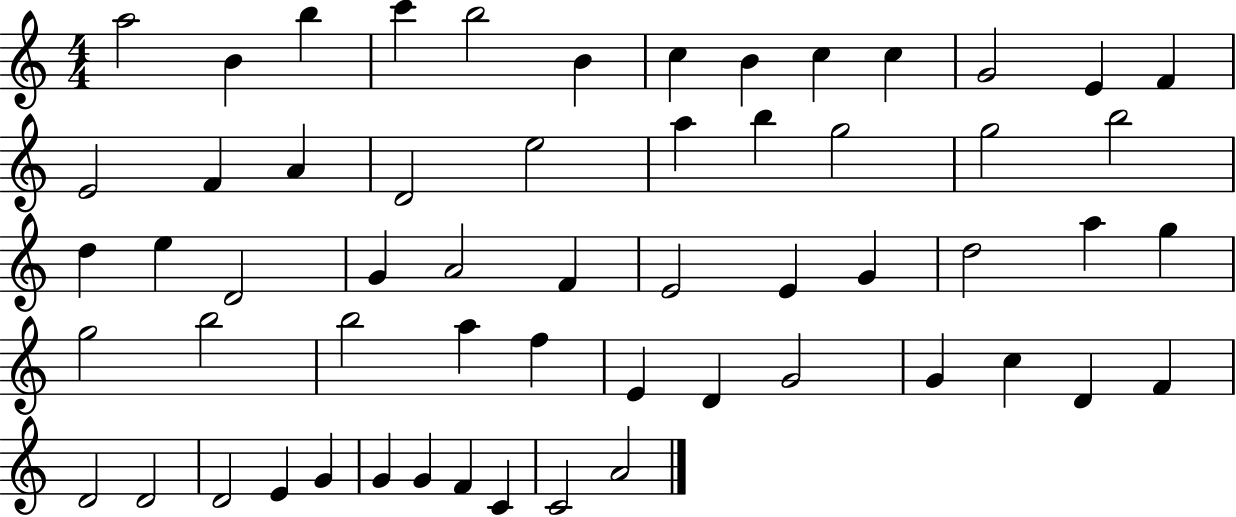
X:1
T:
M:4/4
L:1/8
K:C
a4 B2 b2 | c'2 b4 B2 | c2 B2 c2 c2 | G4 E2 F2 |
E4 F2 A2 | D4 e4 | a2 b2 g4 | g4 b4 |
d2 e2 D4 | G2 A4 F2 | E4 E2 G2 | d4 a2 g2 |
g4 b4 | b4 a2 f2 | E2 D2 G4 | G2 c2 D2 F2 |
D4 D4 | D4 E2 G2 | G2 G2 F2 C2 | C4 A4 |]